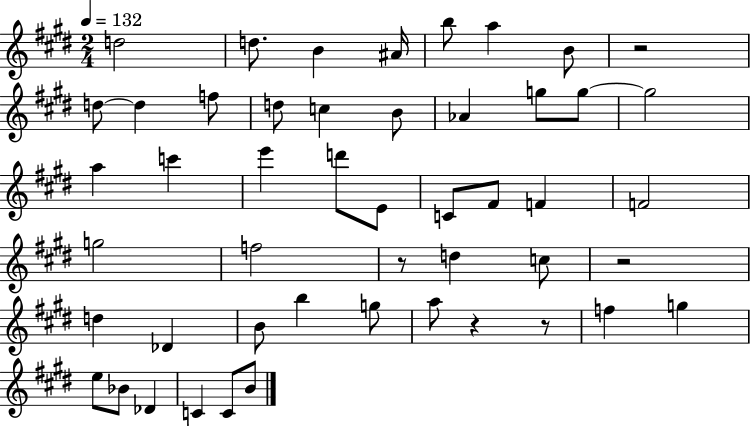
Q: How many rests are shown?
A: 5